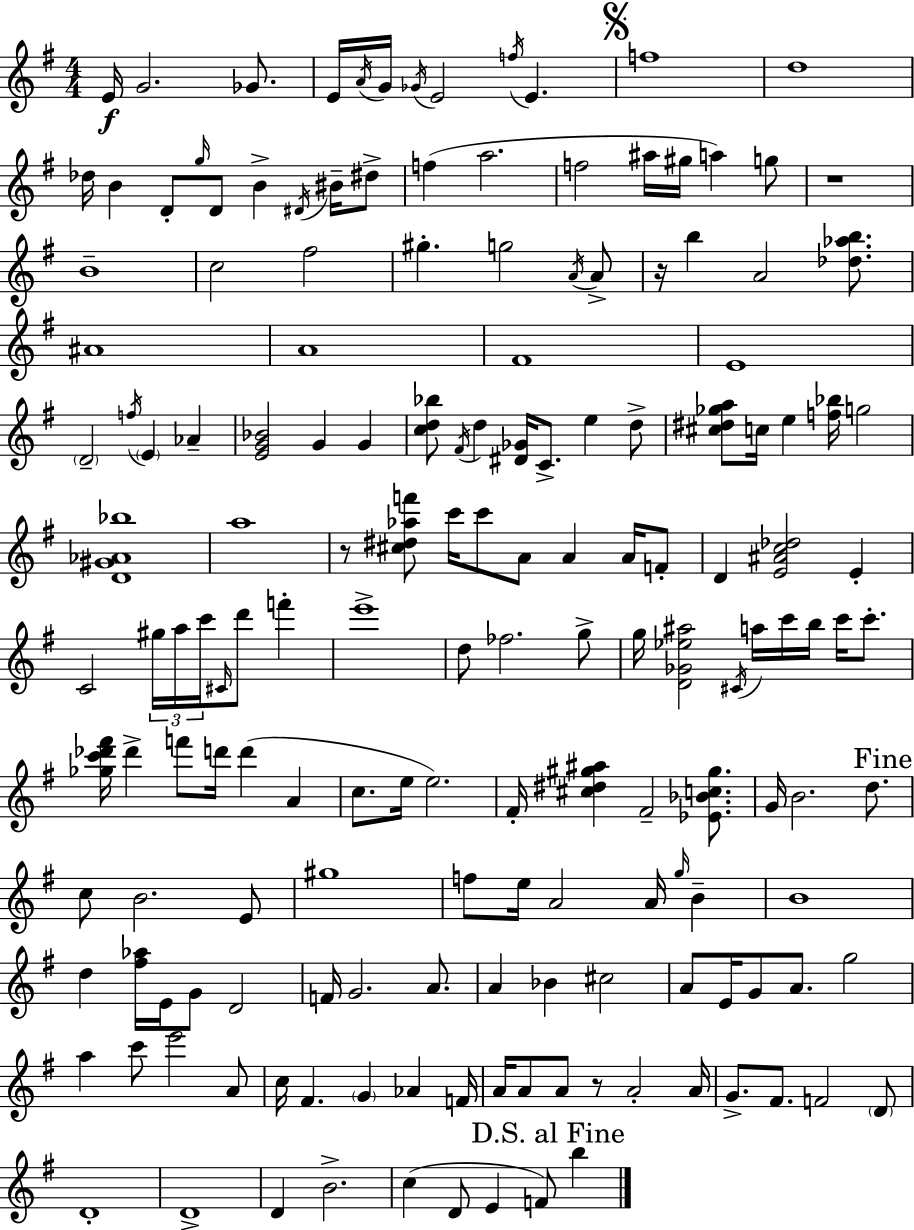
E4/s G4/h. Gb4/e. E4/s {A4/s} G4/s {Gb4/s} E4/h {F5/s} E4/q. F5/w D5/w Db5/s B4/q D4/e {G5/s} D4/e B4/q {D#4/s} B#4/s D#5/e F5/q A5/h. F5/h A#5/s G#5/s A5/q G5/e R/w B4/w C5/h F#5/h G#5/q. G5/h {A4/s} A4/e R/s B5/q A4/h [Db5,Ab5,B5]/e. A#4/w A4/w F#4/w E4/w D4/h {F5/s} E4/q Ab4/q [E4,G4,Bb4]/h G4/q G4/q [C5,D5,Bb5]/e {F#4/s} D5/q [D#4,Gb4]/s C4/e. E5/q D5/e [C#5,D#5,Gb5,A5]/e C5/s E5/q [F5,Bb5]/s G5/h [D4,G#4,Ab4,Bb5]/w A5/w R/e [C#5,D#5,Ab5,F6]/e C6/s C6/e A4/e A4/q A4/s F4/e D4/q [E4,A#4,C5,Db5]/h E4/q C4/h 3(G#5/s A5/s C6/s) {C#4/s} D6/e F6/q E6/w D5/e Fb5/h. G5/e G5/s [D4,Gb4,Eb5,A#5]/h {C#4/s} A5/s C6/s B5/s C6/s C6/e. [Gb5,C6,Db6,F#6]/s Db6/q F6/e D6/s D6/q A4/q C5/e. E5/s E5/h. F#4/s [C#5,D#5,G#5,A#5]/q F#4/h [Eb4,Bb4,C5,G#5]/e. G4/s B4/h. D5/e. C5/e B4/h. E4/e G#5/w F5/e E5/s A4/h A4/s {G5/s} B4/q B4/w D5/q [F#5,Ab5]/s E4/s G4/e D4/h F4/s G4/h. A4/e. A4/q Bb4/q C#5/h A4/e E4/s G4/e A4/e. G5/h A5/q C6/e E6/h A4/e C5/s F#4/q. G4/q Ab4/q F4/s A4/s A4/e A4/e R/e A4/h A4/s G4/e. F#4/e. F4/h D4/e D4/w D4/w D4/q B4/h. C5/q D4/e E4/q F4/e B5/q